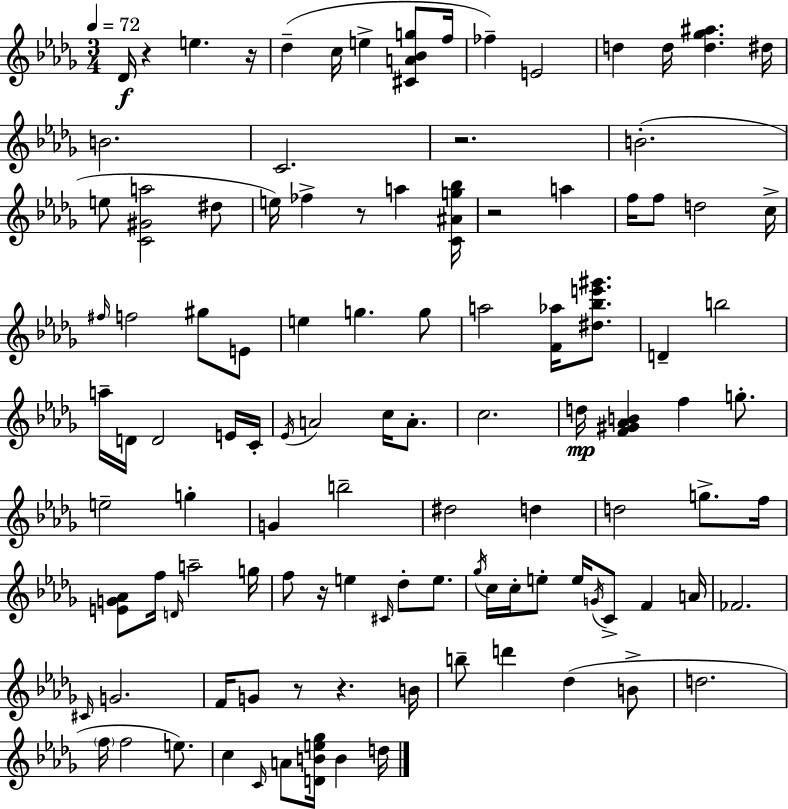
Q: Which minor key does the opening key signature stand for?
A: Bb minor